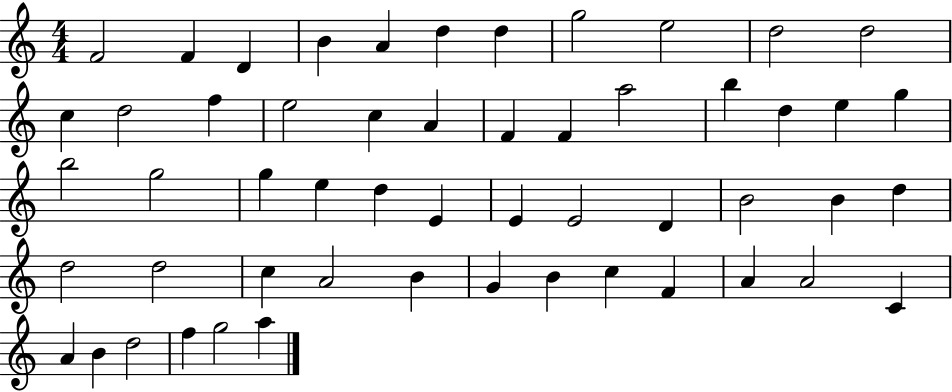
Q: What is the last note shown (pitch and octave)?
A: A5